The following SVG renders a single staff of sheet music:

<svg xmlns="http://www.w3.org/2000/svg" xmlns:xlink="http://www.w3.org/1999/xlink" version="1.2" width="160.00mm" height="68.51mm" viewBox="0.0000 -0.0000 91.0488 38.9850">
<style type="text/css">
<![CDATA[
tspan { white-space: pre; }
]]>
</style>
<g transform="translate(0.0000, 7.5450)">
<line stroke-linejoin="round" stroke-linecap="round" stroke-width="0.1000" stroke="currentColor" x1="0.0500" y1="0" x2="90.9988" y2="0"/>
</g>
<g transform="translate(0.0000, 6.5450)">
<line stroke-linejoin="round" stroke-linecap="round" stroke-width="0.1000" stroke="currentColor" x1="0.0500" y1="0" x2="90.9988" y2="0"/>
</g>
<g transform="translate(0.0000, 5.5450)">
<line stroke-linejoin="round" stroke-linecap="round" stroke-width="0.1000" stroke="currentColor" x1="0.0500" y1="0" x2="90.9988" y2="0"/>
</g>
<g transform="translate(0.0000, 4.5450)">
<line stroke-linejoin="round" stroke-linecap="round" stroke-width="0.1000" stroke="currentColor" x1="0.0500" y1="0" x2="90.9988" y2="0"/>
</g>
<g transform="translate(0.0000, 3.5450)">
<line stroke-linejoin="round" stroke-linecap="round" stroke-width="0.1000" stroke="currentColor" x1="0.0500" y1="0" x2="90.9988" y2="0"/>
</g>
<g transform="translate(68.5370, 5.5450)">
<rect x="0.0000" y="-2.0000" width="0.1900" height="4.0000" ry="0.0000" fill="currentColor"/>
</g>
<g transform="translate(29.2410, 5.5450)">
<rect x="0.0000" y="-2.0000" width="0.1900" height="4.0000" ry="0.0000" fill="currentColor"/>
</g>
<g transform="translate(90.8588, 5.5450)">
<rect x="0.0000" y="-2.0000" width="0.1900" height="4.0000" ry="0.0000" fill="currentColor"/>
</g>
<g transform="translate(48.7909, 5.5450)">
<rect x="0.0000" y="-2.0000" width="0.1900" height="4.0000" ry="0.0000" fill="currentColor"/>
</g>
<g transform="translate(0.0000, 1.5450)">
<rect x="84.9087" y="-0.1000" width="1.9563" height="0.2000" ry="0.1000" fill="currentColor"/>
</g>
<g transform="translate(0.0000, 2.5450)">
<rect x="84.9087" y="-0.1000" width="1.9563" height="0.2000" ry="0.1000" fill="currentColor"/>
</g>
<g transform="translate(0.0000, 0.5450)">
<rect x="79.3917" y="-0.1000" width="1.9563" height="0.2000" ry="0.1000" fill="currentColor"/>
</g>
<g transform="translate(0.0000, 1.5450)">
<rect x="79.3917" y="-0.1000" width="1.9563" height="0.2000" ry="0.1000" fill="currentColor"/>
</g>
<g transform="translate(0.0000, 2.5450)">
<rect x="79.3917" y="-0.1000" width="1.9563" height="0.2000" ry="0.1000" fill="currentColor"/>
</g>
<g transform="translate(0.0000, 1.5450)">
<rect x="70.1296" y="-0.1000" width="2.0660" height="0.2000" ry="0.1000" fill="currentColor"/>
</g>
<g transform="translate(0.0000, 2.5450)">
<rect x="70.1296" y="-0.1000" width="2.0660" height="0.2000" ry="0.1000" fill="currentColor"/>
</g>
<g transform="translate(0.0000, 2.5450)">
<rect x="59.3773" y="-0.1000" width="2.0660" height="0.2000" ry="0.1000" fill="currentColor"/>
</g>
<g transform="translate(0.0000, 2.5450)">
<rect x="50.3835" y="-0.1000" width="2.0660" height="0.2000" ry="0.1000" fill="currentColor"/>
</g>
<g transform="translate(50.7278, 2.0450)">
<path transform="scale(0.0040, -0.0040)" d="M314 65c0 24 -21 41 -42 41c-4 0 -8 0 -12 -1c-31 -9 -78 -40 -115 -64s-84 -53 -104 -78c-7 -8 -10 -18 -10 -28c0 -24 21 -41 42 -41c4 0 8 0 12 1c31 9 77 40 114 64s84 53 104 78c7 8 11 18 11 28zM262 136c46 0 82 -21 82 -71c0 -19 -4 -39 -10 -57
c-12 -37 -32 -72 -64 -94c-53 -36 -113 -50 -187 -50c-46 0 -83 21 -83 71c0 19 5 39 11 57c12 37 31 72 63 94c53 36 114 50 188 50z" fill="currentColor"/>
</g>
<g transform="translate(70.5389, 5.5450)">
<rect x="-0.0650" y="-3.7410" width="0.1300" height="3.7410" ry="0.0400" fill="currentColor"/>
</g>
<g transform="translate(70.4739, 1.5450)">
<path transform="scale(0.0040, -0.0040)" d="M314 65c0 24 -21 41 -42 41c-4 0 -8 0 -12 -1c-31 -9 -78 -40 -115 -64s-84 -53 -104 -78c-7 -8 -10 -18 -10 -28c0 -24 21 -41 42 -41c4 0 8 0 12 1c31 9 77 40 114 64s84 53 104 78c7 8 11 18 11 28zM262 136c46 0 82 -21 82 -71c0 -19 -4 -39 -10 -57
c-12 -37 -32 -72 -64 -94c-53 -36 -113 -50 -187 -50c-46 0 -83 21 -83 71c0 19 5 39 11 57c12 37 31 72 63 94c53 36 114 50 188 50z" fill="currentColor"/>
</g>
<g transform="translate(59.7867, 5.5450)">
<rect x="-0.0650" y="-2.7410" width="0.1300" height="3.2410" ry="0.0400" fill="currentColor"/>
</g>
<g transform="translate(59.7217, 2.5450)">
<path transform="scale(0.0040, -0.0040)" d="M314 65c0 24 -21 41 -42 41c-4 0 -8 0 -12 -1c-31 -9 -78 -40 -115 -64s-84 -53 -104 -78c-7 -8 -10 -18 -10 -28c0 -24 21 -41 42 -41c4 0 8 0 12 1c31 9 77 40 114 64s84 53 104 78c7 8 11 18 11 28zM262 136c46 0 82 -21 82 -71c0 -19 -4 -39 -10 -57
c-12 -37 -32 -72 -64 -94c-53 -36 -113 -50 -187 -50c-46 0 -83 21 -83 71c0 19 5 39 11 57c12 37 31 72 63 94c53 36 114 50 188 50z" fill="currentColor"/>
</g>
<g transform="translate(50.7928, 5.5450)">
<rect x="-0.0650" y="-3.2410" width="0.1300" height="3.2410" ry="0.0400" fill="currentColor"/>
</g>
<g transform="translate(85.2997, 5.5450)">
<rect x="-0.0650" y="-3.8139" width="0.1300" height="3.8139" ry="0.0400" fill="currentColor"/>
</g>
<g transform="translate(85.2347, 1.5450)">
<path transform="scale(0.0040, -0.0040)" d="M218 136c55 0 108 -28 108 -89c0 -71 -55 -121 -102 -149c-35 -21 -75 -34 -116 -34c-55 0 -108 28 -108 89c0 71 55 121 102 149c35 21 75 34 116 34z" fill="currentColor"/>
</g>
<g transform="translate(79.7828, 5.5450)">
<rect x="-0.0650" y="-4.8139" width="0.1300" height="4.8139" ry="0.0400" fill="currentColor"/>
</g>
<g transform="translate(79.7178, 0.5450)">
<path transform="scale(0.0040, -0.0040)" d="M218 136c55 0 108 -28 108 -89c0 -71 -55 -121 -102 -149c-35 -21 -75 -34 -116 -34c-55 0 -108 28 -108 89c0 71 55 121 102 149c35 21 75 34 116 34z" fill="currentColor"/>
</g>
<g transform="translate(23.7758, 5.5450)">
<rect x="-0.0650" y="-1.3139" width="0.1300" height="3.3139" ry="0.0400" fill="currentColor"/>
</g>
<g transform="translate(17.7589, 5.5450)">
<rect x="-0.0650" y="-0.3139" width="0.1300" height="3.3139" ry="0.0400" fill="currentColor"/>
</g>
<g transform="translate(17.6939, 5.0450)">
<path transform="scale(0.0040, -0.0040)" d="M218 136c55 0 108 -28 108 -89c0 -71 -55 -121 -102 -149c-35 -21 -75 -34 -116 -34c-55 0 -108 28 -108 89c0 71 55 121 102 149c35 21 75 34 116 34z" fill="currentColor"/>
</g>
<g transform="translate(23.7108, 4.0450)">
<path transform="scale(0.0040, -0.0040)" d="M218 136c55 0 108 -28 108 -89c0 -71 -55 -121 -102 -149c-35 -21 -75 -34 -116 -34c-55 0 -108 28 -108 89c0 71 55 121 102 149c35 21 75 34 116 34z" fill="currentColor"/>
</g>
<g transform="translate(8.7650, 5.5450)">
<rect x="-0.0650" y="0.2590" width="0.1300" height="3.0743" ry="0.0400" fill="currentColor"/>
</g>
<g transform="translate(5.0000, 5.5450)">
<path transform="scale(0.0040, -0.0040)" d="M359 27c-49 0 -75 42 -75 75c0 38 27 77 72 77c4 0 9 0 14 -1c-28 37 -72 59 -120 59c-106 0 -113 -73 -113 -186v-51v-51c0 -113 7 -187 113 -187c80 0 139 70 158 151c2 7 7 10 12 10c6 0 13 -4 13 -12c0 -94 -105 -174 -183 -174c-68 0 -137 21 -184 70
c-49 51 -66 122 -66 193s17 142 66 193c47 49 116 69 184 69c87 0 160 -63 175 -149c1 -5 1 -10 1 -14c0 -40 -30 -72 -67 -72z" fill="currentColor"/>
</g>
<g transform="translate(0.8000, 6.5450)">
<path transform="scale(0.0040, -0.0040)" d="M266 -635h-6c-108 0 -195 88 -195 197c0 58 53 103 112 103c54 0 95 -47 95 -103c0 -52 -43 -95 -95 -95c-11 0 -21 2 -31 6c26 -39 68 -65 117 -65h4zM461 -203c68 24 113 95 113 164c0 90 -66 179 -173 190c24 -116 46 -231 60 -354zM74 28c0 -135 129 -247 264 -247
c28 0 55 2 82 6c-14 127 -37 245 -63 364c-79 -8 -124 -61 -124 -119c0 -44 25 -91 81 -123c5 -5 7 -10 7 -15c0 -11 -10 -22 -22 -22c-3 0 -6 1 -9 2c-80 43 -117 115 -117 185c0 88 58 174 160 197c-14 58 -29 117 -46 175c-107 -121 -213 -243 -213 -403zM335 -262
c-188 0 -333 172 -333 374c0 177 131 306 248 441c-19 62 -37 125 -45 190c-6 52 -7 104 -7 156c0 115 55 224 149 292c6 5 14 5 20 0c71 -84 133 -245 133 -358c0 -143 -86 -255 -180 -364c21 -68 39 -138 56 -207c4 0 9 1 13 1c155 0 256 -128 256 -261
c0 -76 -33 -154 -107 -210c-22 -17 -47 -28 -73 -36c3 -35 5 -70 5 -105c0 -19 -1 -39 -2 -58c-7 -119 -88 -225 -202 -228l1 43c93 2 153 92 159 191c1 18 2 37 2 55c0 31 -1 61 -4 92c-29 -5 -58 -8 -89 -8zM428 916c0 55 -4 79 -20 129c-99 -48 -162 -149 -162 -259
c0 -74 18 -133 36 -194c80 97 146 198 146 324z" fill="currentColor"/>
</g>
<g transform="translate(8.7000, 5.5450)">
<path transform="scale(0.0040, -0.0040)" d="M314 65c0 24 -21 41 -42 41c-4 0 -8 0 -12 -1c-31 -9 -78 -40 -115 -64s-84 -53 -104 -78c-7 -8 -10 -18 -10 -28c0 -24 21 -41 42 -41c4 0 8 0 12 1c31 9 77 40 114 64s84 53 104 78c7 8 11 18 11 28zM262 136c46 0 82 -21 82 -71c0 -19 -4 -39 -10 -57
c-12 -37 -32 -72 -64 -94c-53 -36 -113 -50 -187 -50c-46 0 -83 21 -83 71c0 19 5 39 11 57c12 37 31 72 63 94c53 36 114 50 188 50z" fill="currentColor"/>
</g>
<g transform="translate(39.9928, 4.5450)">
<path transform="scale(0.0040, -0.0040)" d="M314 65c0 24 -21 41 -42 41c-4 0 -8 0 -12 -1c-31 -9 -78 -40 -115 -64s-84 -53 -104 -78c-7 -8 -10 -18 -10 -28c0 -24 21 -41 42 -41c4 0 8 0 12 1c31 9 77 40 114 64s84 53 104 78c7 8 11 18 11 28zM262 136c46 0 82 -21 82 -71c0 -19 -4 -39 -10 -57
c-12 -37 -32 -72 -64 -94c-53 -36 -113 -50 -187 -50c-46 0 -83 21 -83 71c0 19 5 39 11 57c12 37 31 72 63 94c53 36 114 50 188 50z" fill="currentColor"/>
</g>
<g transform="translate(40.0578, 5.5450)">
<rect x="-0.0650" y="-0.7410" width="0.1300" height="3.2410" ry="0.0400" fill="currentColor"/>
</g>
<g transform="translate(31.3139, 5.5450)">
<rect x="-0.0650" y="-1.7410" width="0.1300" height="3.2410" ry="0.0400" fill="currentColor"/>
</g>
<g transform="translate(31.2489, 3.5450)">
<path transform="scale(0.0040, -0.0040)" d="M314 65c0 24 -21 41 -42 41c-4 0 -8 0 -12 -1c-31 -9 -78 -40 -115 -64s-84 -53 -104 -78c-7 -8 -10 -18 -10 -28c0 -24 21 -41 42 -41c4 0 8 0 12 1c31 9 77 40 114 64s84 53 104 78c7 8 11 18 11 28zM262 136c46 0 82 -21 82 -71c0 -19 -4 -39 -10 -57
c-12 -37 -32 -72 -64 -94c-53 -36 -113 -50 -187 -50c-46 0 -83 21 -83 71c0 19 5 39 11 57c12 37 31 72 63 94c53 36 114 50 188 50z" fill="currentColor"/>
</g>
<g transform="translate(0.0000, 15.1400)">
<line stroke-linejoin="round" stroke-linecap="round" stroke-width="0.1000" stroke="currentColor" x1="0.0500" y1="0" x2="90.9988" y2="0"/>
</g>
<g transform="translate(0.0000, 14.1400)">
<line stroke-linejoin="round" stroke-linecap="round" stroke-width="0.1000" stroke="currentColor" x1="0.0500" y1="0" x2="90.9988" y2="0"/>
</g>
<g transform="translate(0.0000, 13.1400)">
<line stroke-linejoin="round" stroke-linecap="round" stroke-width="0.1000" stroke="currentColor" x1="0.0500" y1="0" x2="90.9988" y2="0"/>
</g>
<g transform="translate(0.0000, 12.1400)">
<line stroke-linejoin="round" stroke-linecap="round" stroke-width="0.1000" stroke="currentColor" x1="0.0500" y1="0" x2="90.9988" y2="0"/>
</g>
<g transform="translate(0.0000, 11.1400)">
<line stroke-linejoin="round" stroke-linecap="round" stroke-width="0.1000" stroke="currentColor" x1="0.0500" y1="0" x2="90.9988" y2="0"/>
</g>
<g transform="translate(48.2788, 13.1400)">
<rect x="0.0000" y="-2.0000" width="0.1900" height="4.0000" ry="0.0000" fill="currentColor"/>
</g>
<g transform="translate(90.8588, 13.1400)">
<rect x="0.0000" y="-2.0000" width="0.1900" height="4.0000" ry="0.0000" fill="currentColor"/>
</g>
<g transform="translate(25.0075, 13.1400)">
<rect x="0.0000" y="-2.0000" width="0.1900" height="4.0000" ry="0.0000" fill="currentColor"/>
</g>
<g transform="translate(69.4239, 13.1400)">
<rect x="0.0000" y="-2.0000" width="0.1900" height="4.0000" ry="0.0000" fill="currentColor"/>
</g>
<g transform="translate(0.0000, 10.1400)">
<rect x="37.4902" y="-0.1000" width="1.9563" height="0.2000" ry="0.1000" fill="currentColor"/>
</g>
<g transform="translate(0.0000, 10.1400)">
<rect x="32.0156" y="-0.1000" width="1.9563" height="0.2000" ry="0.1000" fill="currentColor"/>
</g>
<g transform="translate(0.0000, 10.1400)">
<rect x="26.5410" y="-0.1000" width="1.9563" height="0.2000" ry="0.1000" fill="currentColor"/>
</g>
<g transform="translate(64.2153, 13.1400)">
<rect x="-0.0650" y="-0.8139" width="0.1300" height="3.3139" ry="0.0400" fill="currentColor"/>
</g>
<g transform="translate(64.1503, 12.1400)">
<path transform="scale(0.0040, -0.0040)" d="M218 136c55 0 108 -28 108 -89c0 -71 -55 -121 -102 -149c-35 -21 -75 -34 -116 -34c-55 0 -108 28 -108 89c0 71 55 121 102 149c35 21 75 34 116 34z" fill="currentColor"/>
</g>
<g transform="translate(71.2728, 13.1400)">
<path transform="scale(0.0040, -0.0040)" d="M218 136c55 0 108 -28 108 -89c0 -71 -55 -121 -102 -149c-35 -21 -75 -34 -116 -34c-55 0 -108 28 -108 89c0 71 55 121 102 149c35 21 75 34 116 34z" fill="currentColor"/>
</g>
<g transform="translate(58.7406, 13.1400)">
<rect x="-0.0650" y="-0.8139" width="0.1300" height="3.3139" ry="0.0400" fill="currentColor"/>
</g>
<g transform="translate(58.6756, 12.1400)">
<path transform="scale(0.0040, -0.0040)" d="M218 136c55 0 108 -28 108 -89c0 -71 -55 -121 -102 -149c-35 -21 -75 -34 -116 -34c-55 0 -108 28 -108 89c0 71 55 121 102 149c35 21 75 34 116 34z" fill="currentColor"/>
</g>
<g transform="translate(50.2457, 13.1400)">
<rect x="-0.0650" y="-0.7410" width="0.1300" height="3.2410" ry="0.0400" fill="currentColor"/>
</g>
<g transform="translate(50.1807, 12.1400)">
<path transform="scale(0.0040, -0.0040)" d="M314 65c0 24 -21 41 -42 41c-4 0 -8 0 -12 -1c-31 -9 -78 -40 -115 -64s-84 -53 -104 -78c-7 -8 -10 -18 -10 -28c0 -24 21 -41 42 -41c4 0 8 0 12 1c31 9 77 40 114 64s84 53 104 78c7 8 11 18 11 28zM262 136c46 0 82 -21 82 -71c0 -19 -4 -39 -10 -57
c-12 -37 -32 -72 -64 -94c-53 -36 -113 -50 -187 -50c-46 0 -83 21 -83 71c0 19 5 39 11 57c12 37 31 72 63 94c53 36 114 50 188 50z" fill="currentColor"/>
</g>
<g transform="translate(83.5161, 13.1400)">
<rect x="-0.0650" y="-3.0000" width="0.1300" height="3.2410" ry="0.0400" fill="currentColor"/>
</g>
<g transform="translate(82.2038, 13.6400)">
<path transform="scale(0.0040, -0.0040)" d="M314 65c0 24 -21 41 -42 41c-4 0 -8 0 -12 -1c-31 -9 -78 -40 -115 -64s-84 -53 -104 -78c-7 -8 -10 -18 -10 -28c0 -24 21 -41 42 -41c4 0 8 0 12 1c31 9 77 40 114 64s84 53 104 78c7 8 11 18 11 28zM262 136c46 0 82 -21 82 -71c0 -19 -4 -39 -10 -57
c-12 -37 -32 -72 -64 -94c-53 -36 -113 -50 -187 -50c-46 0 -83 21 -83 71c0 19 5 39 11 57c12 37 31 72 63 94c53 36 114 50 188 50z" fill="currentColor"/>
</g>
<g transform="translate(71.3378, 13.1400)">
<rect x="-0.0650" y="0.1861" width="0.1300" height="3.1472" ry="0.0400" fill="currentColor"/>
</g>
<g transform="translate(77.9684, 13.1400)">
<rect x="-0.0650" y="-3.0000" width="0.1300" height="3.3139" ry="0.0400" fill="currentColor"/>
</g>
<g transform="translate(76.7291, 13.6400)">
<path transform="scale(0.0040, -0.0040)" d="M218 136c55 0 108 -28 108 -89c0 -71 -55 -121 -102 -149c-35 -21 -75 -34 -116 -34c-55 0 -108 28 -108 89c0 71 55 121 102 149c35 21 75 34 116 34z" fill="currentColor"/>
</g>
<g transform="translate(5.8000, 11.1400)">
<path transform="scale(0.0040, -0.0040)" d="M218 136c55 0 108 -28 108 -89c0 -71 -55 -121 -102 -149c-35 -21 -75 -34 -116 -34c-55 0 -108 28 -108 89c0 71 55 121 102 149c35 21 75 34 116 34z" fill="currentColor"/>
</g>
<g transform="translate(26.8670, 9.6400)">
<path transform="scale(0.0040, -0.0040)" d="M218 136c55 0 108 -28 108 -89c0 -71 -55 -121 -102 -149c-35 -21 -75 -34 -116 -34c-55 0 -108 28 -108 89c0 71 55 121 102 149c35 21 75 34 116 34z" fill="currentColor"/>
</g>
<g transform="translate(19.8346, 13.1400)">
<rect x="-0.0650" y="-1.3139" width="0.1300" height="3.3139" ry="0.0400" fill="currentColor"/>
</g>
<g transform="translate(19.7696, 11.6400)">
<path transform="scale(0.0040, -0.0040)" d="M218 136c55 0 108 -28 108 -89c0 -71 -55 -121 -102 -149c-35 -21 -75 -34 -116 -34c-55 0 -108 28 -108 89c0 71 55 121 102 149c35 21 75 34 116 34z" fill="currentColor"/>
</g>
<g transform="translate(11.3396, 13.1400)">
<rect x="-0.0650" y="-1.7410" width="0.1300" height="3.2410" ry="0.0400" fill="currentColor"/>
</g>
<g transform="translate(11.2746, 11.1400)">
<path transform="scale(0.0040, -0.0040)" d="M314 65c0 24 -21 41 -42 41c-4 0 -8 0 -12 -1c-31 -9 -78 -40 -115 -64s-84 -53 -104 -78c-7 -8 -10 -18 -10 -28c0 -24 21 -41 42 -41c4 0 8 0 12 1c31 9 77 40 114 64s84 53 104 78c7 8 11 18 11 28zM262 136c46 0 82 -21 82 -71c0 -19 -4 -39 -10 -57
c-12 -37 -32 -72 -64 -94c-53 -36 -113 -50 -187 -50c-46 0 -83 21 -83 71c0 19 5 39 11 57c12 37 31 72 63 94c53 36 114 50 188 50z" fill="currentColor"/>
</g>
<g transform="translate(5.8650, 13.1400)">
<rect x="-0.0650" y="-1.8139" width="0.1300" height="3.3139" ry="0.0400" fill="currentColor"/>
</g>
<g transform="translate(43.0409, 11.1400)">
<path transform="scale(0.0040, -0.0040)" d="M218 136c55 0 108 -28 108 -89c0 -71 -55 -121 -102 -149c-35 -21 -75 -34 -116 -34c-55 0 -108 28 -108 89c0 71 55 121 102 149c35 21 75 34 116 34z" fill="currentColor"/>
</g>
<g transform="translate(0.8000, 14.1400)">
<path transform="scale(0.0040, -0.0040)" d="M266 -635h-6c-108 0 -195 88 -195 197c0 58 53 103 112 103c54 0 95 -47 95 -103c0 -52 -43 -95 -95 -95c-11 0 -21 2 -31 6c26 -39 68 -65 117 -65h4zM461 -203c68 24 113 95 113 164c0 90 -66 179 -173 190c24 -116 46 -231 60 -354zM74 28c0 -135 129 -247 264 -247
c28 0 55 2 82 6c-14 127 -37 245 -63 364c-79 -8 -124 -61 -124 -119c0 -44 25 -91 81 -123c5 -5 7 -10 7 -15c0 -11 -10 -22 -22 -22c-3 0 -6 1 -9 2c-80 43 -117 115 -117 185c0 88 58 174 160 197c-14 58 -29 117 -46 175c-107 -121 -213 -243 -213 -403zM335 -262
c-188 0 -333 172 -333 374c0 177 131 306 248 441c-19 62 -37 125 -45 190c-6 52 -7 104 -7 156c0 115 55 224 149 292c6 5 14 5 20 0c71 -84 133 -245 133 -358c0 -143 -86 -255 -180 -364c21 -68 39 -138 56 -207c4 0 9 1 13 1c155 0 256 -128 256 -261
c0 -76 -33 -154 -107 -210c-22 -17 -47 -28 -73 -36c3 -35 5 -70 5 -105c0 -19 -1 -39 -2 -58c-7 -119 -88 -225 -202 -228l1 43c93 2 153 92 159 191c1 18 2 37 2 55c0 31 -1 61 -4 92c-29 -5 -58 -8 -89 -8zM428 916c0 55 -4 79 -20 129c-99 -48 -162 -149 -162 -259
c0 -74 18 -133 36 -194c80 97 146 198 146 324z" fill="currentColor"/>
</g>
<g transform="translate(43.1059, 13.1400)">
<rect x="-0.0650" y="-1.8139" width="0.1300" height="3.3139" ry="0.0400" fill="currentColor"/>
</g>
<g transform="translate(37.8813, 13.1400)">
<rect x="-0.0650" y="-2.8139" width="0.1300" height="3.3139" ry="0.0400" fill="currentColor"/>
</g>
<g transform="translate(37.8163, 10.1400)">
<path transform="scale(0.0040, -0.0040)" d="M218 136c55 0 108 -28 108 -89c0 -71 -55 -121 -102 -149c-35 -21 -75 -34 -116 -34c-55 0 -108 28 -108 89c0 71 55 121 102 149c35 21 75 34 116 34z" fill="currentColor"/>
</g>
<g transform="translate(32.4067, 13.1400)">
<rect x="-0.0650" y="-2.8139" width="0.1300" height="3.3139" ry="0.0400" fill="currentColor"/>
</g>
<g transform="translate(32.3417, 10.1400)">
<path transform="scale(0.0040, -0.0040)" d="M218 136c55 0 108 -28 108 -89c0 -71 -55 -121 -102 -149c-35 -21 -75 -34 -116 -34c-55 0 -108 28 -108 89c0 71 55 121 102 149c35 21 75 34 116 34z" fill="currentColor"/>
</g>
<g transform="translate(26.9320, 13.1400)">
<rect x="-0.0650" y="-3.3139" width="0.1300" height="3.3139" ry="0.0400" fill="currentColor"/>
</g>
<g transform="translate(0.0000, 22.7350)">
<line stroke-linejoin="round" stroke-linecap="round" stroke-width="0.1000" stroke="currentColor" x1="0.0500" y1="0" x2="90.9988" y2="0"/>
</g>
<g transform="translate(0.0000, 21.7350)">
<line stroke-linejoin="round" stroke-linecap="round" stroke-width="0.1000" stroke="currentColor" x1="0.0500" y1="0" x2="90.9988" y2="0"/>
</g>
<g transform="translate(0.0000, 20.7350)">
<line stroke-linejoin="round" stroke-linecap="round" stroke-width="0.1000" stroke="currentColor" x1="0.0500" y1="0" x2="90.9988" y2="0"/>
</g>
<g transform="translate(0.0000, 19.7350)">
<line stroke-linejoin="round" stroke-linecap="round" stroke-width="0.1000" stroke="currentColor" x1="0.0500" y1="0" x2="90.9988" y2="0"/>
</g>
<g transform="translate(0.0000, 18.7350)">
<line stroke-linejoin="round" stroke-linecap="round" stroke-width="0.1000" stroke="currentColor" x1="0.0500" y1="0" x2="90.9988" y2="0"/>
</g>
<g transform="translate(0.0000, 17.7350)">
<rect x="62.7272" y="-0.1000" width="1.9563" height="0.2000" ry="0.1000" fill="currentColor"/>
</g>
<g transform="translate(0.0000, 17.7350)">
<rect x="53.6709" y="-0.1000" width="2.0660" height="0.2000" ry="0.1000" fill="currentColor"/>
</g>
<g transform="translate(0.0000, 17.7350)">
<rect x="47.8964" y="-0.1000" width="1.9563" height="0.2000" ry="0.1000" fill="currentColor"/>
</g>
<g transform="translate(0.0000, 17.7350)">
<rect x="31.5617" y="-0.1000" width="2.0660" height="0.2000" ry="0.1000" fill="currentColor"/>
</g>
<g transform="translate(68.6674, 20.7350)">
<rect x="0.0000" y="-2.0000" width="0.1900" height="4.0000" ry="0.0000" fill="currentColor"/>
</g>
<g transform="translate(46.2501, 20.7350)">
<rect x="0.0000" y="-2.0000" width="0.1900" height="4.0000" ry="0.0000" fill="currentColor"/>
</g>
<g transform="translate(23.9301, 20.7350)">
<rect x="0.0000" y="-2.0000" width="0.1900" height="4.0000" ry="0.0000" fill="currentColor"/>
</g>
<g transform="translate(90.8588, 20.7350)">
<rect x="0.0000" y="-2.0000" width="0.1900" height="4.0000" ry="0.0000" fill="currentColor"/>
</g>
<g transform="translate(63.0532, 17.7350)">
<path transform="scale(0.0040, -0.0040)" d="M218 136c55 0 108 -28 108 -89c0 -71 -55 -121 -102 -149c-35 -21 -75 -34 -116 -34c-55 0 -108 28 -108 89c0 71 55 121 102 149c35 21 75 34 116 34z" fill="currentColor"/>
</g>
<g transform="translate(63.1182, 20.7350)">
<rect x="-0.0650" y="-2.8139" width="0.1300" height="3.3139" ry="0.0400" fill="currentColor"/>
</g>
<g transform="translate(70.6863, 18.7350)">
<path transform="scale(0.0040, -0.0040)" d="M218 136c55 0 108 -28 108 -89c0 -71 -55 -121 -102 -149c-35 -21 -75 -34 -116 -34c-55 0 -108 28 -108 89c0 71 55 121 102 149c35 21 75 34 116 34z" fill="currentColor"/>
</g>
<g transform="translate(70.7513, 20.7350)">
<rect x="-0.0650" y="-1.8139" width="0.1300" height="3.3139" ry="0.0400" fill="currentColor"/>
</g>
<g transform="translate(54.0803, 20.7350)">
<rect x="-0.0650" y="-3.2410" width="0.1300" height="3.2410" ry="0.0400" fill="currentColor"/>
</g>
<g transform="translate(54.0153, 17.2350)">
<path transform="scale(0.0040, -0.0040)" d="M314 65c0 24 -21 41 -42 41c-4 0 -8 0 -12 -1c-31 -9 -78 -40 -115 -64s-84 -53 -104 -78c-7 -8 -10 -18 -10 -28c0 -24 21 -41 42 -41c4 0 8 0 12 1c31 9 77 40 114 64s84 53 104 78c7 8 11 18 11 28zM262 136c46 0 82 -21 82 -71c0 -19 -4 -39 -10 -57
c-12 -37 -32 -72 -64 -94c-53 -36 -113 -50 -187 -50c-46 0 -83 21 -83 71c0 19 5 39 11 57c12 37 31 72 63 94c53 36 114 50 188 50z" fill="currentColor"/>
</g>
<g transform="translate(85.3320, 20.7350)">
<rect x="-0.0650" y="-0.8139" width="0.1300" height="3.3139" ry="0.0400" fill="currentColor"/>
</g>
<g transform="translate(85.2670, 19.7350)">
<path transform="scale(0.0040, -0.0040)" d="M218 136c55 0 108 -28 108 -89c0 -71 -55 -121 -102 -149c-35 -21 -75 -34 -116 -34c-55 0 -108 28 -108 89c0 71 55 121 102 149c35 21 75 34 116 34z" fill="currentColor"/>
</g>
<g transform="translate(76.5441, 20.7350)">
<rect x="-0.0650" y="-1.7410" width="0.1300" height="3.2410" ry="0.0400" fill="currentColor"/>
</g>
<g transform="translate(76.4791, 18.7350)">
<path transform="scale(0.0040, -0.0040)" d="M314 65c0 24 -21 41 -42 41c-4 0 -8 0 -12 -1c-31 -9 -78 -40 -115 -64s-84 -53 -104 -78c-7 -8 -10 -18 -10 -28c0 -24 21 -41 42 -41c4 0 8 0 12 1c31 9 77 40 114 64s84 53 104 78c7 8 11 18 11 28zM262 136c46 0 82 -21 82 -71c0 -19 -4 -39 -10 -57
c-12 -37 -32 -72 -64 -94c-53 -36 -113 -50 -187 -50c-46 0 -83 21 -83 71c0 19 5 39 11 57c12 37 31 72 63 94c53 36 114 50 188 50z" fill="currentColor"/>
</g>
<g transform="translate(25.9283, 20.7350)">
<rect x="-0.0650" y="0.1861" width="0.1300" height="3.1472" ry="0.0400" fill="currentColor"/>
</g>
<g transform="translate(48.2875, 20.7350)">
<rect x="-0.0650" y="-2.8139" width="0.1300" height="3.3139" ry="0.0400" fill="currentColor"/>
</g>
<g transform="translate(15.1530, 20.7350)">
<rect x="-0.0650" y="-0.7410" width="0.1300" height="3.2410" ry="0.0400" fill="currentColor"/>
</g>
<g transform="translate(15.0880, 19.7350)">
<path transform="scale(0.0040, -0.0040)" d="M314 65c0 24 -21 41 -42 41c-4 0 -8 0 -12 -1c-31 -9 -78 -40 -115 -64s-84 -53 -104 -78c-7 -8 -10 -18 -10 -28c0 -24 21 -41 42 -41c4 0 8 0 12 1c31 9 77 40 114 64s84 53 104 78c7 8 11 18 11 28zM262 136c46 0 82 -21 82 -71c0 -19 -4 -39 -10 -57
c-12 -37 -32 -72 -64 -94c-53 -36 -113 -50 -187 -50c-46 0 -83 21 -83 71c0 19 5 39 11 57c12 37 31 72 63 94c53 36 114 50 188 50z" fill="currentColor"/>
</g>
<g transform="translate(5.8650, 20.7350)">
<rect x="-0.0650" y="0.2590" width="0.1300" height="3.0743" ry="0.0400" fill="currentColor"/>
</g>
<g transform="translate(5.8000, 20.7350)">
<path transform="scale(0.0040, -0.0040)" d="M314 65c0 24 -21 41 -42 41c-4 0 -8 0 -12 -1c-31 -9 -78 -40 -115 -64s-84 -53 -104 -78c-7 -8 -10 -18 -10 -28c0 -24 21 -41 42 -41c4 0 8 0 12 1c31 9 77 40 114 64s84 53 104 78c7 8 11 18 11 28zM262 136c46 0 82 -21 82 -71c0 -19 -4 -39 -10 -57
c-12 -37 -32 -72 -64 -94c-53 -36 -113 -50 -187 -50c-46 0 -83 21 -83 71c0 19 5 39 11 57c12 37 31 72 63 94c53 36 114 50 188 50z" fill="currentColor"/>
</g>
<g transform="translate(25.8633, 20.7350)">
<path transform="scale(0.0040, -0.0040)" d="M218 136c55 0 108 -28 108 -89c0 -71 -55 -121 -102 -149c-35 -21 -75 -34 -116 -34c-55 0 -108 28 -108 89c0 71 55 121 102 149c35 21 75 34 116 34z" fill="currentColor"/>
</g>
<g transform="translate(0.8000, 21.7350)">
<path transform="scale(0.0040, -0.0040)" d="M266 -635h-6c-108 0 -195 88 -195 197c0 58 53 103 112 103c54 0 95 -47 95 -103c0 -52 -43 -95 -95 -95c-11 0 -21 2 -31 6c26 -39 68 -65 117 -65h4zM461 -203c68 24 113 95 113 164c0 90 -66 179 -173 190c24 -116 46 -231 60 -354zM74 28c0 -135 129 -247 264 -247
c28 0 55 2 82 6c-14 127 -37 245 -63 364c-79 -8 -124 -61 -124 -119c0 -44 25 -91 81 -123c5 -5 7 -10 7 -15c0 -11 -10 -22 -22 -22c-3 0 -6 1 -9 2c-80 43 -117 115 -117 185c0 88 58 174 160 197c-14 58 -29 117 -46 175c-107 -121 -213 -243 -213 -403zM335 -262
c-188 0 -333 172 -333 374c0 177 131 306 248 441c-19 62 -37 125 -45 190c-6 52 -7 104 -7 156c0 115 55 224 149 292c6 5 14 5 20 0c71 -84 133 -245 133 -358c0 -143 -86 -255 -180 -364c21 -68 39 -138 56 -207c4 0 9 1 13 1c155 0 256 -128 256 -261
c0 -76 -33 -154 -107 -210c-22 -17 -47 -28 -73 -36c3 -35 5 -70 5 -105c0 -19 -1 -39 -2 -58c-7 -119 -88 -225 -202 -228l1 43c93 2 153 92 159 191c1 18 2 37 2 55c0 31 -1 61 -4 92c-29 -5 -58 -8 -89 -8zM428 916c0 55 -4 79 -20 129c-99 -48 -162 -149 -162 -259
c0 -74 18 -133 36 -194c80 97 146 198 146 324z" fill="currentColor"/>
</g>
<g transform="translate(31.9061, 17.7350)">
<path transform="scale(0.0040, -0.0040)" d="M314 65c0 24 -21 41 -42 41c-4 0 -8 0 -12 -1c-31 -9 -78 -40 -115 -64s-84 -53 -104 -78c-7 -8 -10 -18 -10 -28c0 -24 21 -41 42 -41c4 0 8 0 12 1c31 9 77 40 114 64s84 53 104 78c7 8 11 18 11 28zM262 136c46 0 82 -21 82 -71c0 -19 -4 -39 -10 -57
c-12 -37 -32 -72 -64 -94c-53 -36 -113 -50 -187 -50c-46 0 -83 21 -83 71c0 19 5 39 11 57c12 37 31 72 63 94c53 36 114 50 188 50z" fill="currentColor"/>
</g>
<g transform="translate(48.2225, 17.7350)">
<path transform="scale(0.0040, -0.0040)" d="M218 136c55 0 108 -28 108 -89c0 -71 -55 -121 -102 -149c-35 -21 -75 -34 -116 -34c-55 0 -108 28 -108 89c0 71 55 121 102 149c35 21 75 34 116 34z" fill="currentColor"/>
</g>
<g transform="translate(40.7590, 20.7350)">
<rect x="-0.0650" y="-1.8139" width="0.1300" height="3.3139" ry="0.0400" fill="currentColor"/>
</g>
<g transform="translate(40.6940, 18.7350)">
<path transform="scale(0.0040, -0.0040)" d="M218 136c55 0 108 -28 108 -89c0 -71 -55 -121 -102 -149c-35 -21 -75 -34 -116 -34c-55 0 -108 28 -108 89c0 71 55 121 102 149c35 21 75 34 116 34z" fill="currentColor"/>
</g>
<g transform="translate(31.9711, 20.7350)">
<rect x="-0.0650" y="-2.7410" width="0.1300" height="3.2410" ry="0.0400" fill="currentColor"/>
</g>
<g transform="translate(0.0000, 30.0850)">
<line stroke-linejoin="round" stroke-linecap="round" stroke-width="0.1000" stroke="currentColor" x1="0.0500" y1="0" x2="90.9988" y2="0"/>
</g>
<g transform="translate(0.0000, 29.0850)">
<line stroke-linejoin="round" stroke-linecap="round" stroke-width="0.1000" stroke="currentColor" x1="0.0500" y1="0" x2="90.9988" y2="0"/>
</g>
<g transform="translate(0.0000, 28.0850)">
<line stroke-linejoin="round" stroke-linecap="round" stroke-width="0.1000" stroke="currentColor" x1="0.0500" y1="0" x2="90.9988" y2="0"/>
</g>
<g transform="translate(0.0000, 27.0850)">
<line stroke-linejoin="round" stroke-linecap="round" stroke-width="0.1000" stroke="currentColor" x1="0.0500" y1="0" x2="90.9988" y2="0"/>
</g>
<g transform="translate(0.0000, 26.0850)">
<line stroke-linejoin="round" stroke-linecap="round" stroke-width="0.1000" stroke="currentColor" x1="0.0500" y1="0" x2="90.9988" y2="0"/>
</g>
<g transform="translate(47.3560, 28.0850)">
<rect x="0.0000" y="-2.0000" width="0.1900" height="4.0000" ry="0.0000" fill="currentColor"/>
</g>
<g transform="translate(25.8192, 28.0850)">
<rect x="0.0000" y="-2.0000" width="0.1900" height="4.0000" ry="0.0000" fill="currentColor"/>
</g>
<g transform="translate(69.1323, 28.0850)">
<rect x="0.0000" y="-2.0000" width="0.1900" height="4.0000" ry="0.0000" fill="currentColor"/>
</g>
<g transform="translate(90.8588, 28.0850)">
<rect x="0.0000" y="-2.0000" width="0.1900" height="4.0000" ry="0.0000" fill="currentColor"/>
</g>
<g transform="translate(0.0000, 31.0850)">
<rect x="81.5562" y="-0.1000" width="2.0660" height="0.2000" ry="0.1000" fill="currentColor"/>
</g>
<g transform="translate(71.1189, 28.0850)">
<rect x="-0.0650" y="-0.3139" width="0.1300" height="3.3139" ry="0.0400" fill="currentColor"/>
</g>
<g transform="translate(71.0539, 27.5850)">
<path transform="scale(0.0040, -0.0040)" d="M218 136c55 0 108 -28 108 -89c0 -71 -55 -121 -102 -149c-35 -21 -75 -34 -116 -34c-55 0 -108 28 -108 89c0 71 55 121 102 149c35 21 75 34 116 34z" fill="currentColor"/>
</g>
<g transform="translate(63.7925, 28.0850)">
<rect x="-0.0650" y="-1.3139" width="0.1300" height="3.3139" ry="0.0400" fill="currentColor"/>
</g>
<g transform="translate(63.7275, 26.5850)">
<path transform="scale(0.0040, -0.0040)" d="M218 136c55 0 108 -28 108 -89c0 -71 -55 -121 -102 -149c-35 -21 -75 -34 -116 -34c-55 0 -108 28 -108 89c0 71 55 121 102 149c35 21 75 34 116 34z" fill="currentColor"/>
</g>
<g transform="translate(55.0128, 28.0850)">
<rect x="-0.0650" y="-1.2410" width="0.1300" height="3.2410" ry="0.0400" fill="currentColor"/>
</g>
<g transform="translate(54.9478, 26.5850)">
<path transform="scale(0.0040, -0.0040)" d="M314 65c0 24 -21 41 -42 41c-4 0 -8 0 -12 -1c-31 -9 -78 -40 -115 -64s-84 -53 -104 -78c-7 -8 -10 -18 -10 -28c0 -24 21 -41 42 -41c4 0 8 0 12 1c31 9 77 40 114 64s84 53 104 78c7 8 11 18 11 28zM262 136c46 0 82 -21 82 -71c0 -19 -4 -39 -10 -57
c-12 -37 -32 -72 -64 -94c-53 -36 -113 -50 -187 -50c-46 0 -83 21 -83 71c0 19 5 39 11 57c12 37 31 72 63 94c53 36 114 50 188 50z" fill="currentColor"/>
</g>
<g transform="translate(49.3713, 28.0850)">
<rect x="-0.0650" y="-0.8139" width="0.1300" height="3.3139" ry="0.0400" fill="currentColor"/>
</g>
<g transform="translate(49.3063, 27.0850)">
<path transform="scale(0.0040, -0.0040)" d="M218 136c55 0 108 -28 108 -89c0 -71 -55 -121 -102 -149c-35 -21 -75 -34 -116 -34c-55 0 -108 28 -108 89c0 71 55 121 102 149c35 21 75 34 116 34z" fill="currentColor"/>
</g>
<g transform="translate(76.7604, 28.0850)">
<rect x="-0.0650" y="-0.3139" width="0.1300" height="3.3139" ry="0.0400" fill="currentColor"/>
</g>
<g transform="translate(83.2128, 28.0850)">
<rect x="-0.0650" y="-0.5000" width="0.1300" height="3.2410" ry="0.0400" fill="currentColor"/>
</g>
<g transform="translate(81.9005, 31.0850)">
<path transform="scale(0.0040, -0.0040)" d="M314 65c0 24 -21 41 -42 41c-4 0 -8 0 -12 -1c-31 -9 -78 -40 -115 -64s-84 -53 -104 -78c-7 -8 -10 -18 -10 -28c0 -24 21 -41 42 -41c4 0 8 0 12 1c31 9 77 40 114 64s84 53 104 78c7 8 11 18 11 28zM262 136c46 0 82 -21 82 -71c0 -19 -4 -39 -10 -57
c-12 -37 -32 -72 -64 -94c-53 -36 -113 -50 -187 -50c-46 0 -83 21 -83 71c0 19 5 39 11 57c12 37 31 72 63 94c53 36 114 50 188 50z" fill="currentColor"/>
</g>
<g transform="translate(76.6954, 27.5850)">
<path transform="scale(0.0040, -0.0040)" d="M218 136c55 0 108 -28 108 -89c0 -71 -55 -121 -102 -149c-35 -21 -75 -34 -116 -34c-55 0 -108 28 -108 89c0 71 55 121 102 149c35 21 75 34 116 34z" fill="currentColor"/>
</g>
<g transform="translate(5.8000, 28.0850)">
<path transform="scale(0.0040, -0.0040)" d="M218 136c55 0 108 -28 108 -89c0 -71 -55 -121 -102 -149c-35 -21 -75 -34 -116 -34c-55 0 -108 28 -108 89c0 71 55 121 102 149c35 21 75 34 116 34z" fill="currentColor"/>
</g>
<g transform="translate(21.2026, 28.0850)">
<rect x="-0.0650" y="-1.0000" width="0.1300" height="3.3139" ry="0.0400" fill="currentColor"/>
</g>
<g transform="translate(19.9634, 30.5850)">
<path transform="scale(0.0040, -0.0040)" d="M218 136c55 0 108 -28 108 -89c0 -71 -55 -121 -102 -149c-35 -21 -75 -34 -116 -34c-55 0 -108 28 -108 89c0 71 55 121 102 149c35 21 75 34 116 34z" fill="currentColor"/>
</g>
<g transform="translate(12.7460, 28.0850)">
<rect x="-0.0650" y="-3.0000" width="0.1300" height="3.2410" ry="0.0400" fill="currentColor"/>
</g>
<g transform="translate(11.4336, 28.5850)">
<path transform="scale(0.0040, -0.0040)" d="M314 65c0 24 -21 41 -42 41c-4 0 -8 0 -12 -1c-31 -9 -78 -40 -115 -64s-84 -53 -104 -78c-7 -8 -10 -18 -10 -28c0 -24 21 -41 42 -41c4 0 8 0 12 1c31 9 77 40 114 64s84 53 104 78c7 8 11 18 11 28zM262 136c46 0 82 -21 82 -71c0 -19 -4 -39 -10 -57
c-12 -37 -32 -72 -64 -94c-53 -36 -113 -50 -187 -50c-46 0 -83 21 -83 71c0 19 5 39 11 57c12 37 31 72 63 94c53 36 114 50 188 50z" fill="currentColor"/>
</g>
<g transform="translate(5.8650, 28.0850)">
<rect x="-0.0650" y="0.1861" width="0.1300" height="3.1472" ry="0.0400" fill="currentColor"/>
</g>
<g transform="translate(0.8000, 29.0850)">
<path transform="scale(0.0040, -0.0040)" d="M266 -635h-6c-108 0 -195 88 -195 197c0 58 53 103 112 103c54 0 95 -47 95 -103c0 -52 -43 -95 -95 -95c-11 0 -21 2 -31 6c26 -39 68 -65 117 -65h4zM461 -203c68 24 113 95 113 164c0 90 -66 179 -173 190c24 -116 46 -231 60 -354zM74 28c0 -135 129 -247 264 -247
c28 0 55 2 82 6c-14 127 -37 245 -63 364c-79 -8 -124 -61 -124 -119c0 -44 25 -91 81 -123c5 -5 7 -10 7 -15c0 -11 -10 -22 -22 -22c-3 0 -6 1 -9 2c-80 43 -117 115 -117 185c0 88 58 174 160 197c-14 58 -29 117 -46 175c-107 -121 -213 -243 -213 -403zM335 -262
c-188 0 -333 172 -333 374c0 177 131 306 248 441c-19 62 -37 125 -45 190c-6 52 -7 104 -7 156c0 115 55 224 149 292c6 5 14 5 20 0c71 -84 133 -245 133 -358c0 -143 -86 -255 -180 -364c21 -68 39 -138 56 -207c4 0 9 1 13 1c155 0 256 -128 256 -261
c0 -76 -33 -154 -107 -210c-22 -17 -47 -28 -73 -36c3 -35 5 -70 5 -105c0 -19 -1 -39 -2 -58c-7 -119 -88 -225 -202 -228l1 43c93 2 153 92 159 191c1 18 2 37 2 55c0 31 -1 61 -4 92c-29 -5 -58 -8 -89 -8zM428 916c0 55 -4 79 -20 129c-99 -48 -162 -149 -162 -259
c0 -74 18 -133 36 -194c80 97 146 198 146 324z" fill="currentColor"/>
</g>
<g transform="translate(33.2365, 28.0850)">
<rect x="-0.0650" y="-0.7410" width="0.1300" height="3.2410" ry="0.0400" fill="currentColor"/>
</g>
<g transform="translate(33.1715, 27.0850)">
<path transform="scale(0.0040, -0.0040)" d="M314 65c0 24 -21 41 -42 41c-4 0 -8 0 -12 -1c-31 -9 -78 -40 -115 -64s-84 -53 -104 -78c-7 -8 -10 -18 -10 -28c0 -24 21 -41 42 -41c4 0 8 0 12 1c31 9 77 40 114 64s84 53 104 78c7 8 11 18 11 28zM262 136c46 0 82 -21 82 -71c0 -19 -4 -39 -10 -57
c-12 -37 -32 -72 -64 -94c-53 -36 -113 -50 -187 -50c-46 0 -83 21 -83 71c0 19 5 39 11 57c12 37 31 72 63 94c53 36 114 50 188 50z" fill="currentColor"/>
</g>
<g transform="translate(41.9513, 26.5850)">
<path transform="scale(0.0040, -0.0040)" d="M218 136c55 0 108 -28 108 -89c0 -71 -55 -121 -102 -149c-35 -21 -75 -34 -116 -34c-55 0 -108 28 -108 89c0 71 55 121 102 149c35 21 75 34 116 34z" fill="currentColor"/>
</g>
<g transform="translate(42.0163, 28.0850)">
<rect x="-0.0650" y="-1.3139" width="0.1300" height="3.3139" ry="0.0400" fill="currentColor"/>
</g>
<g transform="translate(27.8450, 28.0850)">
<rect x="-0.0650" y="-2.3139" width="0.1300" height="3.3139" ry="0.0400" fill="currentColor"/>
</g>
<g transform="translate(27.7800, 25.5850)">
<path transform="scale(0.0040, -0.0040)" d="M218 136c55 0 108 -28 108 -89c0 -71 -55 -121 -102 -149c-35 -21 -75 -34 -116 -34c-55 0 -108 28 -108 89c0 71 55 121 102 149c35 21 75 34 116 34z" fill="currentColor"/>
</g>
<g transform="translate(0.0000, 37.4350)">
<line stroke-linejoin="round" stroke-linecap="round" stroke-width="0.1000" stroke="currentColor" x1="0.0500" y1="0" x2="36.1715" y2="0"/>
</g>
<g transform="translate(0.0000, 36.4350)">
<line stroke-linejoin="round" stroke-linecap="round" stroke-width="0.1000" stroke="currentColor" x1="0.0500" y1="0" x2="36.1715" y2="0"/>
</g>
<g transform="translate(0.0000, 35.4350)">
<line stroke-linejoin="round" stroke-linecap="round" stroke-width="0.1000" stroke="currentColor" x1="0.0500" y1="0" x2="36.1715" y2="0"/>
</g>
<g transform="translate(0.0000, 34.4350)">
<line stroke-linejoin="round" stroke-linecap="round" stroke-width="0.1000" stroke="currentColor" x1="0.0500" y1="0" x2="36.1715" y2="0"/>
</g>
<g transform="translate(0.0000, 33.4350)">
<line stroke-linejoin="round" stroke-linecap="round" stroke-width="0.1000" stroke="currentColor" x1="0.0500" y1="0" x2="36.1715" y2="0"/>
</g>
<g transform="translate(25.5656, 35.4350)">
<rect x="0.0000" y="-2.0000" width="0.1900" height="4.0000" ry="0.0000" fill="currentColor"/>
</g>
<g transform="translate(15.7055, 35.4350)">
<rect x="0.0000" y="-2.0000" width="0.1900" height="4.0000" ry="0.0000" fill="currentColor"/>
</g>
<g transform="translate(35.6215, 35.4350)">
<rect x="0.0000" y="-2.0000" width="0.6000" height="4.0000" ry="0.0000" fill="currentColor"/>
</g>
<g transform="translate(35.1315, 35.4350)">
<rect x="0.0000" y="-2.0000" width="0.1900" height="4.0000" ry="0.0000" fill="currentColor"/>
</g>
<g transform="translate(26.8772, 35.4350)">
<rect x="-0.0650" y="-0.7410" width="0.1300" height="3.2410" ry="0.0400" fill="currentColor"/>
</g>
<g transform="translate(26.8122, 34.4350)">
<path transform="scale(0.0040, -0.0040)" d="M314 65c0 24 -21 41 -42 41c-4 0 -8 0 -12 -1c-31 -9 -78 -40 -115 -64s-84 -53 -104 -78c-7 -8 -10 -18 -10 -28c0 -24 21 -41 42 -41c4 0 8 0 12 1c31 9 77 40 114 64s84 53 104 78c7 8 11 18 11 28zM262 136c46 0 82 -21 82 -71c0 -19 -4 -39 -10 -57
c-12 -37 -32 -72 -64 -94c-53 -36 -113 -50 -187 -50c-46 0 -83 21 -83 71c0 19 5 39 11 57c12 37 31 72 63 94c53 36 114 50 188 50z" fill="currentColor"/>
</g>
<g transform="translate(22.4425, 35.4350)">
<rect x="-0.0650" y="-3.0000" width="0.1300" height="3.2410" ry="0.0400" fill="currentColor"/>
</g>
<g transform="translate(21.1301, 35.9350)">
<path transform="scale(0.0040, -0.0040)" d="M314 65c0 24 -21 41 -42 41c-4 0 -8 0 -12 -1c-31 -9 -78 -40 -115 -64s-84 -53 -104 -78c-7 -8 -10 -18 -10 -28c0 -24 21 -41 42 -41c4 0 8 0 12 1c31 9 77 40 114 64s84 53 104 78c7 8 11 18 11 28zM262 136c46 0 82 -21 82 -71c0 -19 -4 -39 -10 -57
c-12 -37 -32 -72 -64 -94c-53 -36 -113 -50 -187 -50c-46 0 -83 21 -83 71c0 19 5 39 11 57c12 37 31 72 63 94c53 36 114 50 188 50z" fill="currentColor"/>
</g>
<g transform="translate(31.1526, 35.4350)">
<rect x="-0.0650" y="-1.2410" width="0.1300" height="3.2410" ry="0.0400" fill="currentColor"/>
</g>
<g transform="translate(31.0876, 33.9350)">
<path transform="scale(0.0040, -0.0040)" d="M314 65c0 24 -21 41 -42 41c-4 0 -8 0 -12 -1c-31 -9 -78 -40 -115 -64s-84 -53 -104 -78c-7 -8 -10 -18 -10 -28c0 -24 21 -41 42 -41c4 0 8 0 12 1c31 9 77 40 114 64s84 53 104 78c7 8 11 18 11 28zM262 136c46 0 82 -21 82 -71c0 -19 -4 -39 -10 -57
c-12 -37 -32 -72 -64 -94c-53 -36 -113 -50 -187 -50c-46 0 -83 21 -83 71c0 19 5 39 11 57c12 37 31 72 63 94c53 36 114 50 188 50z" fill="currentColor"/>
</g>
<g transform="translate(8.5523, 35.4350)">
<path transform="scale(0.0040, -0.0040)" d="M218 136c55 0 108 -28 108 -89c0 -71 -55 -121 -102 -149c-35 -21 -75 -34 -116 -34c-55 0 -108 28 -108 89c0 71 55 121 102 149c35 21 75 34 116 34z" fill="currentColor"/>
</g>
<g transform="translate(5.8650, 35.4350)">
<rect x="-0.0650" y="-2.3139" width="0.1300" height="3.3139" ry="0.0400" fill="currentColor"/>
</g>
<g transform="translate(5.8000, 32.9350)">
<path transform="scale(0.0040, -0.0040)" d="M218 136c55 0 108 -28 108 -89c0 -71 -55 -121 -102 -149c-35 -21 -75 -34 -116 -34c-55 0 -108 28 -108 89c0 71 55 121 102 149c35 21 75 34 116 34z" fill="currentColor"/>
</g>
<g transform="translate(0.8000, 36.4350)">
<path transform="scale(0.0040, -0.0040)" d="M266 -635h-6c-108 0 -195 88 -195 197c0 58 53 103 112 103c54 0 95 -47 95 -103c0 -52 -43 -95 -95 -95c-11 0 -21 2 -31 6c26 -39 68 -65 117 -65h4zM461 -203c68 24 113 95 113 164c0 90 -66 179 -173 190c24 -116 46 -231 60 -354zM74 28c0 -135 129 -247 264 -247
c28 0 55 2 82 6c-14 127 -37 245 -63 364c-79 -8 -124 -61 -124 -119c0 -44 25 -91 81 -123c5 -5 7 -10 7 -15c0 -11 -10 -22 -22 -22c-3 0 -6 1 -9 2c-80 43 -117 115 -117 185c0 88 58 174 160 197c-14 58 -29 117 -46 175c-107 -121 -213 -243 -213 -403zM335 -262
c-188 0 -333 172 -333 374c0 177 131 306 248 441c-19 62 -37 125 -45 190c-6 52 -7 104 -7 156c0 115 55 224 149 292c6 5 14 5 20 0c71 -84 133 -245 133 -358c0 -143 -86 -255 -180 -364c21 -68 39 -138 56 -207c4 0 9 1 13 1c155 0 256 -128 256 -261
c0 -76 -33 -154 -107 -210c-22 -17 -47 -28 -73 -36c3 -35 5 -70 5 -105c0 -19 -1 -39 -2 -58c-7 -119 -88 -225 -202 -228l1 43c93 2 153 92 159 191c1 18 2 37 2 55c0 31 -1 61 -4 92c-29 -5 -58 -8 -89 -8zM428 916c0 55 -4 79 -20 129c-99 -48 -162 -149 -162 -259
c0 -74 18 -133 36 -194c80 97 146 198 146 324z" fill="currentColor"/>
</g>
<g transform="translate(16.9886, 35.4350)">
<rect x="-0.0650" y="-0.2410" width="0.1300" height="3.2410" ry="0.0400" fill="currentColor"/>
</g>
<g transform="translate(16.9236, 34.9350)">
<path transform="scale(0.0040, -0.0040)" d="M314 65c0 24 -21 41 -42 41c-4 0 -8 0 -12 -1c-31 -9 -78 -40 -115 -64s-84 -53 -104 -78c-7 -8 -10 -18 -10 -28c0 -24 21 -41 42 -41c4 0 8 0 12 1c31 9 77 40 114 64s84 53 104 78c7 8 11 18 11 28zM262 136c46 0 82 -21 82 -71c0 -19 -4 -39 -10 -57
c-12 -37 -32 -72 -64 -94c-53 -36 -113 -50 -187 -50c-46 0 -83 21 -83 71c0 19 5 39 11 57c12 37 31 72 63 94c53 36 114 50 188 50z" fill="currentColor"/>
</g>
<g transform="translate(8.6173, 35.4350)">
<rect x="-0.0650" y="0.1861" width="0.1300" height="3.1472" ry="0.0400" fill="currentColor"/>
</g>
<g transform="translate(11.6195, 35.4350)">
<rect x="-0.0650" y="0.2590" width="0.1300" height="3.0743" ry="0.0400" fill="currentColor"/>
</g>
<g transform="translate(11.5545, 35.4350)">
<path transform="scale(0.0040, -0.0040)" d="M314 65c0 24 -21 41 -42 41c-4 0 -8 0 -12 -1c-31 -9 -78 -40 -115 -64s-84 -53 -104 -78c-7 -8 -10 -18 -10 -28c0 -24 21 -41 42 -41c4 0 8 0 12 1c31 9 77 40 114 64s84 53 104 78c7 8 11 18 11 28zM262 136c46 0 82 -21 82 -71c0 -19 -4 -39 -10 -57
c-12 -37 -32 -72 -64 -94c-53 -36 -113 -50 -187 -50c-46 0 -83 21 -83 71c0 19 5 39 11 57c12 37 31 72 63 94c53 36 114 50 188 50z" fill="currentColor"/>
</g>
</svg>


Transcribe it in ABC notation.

X:1
T:
M:C
L:1/8
K:C
B4 c2 e2 | f4 d4 | b4 a4 | c'4 e'2 c'2 |
f2 f4 e2 | b2 a2 a2 f2 | d4 d2 d2 | B2 A2 A4 |
B4 d4 | B2 a4 f2 | a2 b4 a2 | f2 f4 d2 |
B2 A4 D2 | g2 d4 e2 | d2 e4 e2 | c2 c2 C4 |
g2 B2 B4 | c4 A4 | d4 e4 |]